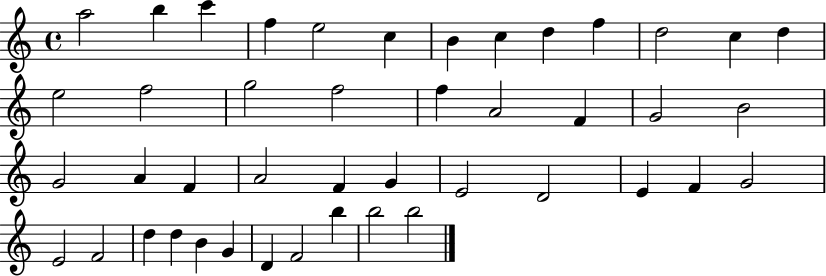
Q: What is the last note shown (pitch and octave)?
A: B5